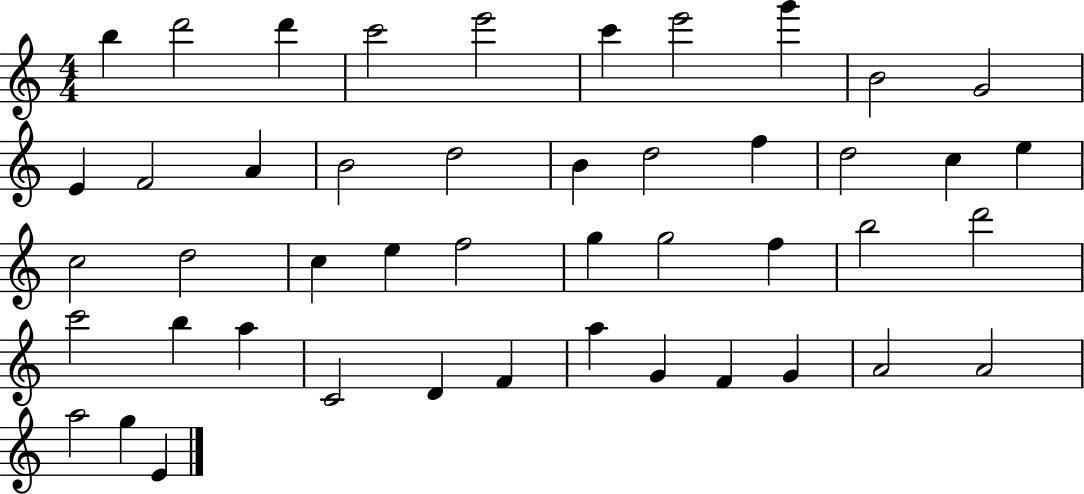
{
  \clef treble
  \numericTimeSignature
  \time 4/4
  \key c \major
  b''4 d'''2 d'''4 | c'''2 e'''2 | c'''4 e'''2 g'''4 | b'2 g'2 | \break e'4 f'2 a'4 | b'2 d''2 | b'4 d''2 f''4 | d''2 c''4 e''4 | \break c''2 d''2 | c''4 e''4 f''2 | g''4 g''2 f''4 | b''2 d'''2 | \break c'''2 b''4 a''4 | c'2 d'4 f'4 | a''4 g'4 f'4 g'4 | a'2 a'2 | \break a''2 g''4 e'4 | \bar "|."
}